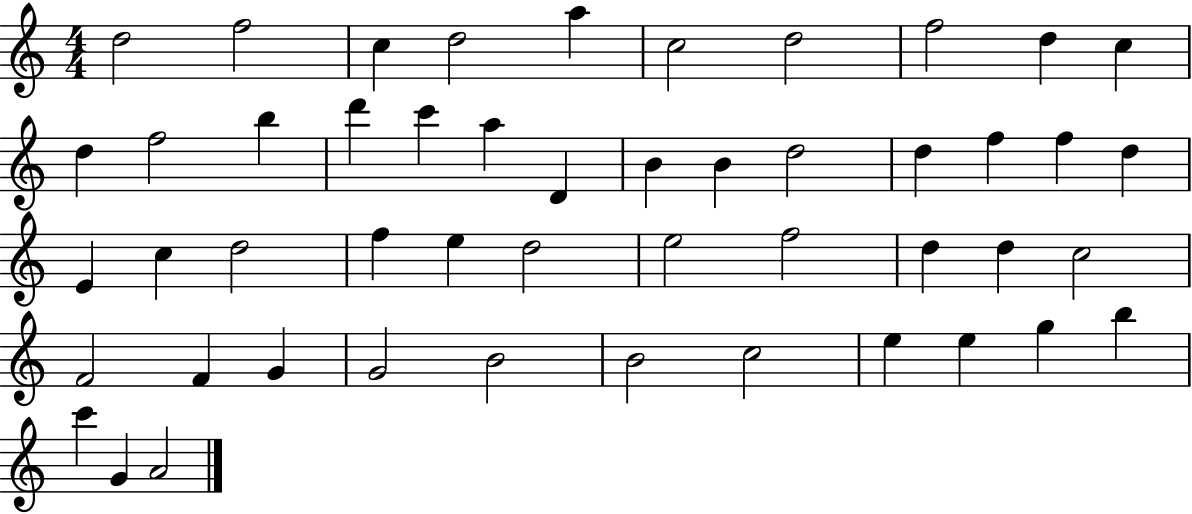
X:1
T:
M:4/4
L:1/8
K:C
d4 f4 | c2 d4 a2 | c4 d4 | f4 d2 c2 |
d2 f4 b2 | d'2 c'2 a2 D2 | B2 B2 d4 | d2 f2 f2 d2 |
E2 c2 d4 | f2 e2 d4 | e4 f4 | d2 d2 c4 |
F4 F2 G2 | G4 B4 | B4 c4 | e2 e2 g2 b2 |
c'2 G2 A4 |]